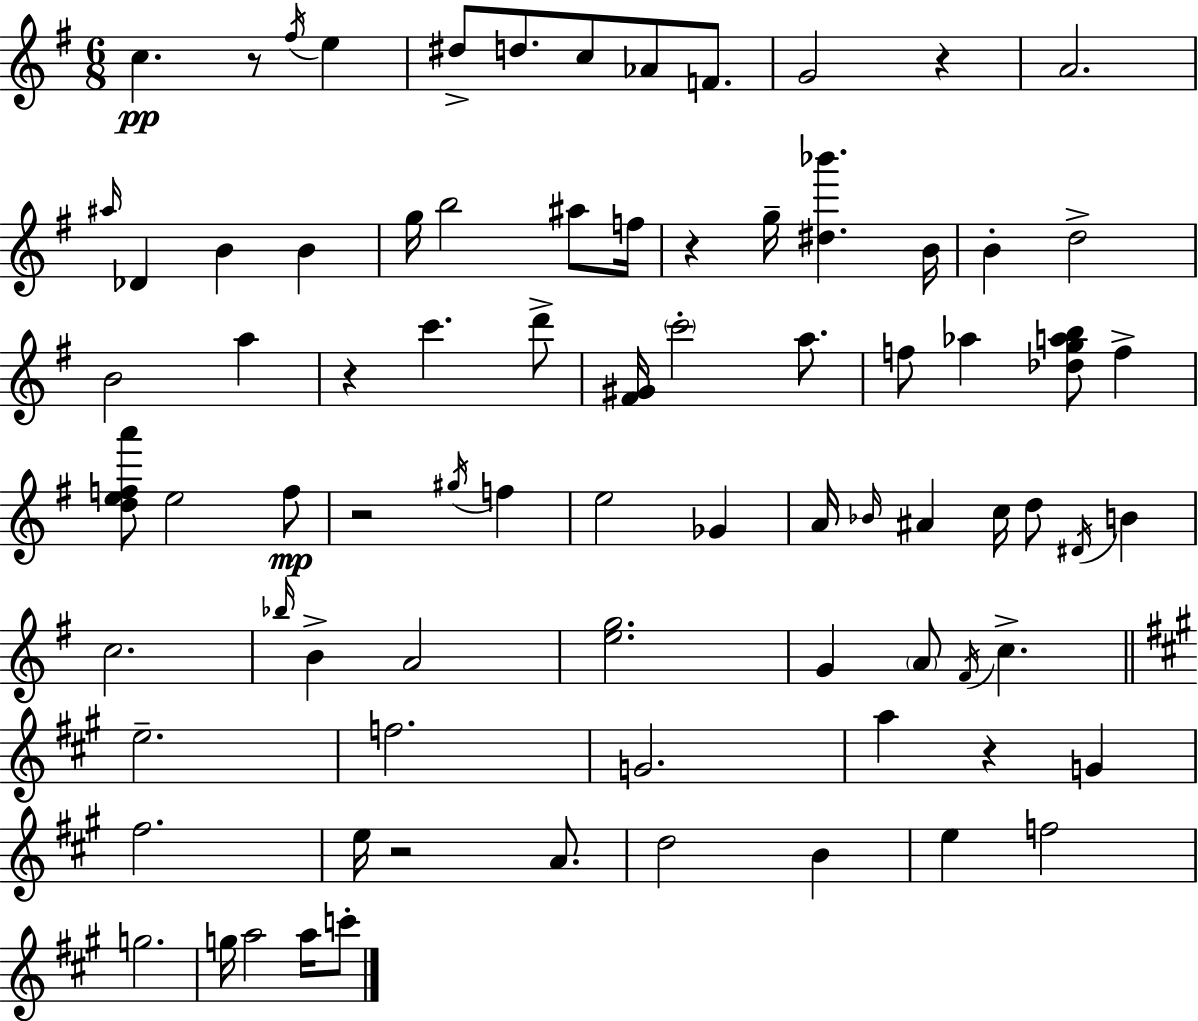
{
  \clef treble
  \numericTimeSignature
  \time 6/8
  \key e \minor
  c''4.\pp r8 \acciaccatura { fis''16 } e''4 | dis''8-> d''8. c''8 aes'8 f'8. | g'2 r4 | a'2. | \break \grace { ais''16 } des'4 b'4 b'4 | g''16 b''2 ais''8 f''16 | r4 g''16-- <dis'' bes'''>4. b'16 | b'4-. d''2-> | \break b'2 a''4 | r4 c'''4. d'''8-> | <fis' gis'>16 \parenthesize c'''2-. a''8. | f''8 aes''4 <des'' g'' a'' b''>8 f''4-> | \break <d'' e'' f'' a'''>8 e''2 f''8\mp | r2 \acciaccatura { gis''16 } f''4 | e''2 ges'4 | a'16 \grace { bes'16 } ais'4 c''16 d''8 \acciaccatura { dis'16 } b'4 | \break c''2. | \grace { bes''16 } b'4-> a'2 | <e'' g''>2. | g'4 \parenthesize a'8 \acciaccatura { fis'16 } c''4.-> | \break \bar "||" \break \key a \major e''2.-- | f''2. | g'2. | a''4 r4 g'4 | \break fis''2. | e''16 r2 a'8. | d''2 b'4 | e''4 f''2 | \break g''2. | g''16 a''2 a''16 c'''8-. | \bar "|."
}